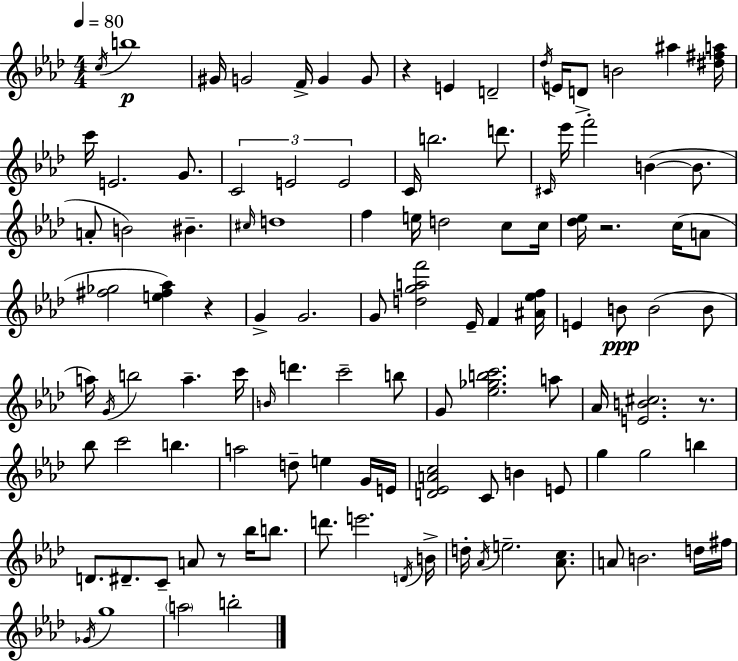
{C5/s} B5/w G#4/s G4/h F4/s G4/q G4/e R/q E4/q D4/h {Db5/s} E4/s D4/e B4/h A#5/q [D#5,F#5,A5]/s C6/s E4/h. G4/e. 3(C4/h E4/h E4/h) C4/s B5/h. D6/e. {C#4/s} Eb6/s F6/h B4/q B4/e. A4/e B4/h B#4/q. {C#5/s} D5/w F5/q E5/s D5/h C5/e C5/s [Db5,Eb5]/s R/h. C5/s A4/e [F#5,Gb5]/h [E5,F#5,Ab5]/q R/q G4/q G4/h. G4/e [D5,G5,A5,F6]/h Eb4/s F4/q [A#4,Eb5,F5]/s E4/q B4/e B4/h B4/e A5/s {G4/s} B5/h A5/q. C6/s {B4/s} D6/q. C6/h B5/e G4/e [Eb5,Gb5,B5,C6]/h. A5/e Ab4/s [E4,B4,C#5]/h. R/e. Bb5/e C6/h B5/q. A5/h D5/e E5/q G4/s E4/s [D4,Eb4,A4,C5]/h C4/e B4/q E4/e G5/q G5/h B5/q D4/e. D#4/e. C4/e A4/e R/e Bb5/s B5/e. D6/e. E6/h. {D4/s} B4/s D5/s {Ab4/s} E5/h. [Ab4,C5]/e. A4/e B4/h. D5/s F#5/s {Gb4/s} G5/w A5/h B5/h